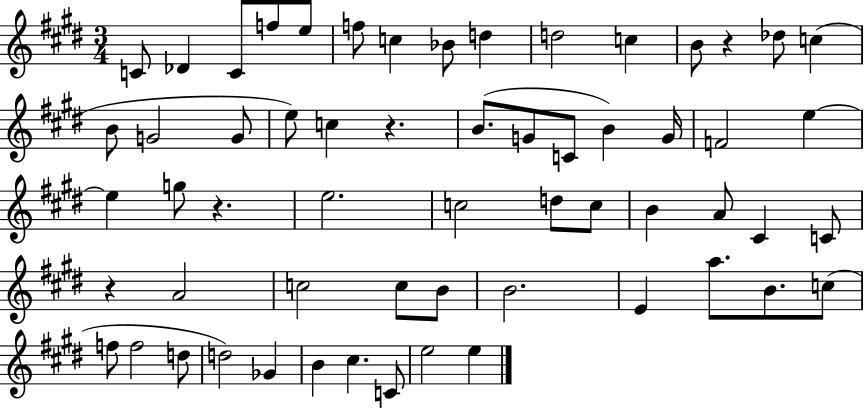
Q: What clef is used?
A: treble